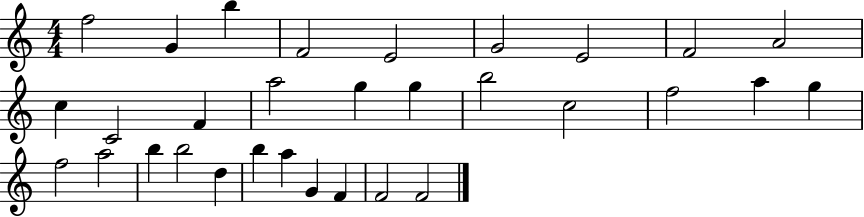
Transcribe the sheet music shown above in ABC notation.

X:1
T:
M:4/4
L:1/8
K:C
f4 G2 b2 | F4 E4 | G4 E4 | F4 A4 |
c2 C4 F2 | a4 g2 g2 | b4 c4 | f4 a2 g2 |
f4 a4 | b2 b4 d2 | b2 a2 G2 F2 | F4 F4 |]